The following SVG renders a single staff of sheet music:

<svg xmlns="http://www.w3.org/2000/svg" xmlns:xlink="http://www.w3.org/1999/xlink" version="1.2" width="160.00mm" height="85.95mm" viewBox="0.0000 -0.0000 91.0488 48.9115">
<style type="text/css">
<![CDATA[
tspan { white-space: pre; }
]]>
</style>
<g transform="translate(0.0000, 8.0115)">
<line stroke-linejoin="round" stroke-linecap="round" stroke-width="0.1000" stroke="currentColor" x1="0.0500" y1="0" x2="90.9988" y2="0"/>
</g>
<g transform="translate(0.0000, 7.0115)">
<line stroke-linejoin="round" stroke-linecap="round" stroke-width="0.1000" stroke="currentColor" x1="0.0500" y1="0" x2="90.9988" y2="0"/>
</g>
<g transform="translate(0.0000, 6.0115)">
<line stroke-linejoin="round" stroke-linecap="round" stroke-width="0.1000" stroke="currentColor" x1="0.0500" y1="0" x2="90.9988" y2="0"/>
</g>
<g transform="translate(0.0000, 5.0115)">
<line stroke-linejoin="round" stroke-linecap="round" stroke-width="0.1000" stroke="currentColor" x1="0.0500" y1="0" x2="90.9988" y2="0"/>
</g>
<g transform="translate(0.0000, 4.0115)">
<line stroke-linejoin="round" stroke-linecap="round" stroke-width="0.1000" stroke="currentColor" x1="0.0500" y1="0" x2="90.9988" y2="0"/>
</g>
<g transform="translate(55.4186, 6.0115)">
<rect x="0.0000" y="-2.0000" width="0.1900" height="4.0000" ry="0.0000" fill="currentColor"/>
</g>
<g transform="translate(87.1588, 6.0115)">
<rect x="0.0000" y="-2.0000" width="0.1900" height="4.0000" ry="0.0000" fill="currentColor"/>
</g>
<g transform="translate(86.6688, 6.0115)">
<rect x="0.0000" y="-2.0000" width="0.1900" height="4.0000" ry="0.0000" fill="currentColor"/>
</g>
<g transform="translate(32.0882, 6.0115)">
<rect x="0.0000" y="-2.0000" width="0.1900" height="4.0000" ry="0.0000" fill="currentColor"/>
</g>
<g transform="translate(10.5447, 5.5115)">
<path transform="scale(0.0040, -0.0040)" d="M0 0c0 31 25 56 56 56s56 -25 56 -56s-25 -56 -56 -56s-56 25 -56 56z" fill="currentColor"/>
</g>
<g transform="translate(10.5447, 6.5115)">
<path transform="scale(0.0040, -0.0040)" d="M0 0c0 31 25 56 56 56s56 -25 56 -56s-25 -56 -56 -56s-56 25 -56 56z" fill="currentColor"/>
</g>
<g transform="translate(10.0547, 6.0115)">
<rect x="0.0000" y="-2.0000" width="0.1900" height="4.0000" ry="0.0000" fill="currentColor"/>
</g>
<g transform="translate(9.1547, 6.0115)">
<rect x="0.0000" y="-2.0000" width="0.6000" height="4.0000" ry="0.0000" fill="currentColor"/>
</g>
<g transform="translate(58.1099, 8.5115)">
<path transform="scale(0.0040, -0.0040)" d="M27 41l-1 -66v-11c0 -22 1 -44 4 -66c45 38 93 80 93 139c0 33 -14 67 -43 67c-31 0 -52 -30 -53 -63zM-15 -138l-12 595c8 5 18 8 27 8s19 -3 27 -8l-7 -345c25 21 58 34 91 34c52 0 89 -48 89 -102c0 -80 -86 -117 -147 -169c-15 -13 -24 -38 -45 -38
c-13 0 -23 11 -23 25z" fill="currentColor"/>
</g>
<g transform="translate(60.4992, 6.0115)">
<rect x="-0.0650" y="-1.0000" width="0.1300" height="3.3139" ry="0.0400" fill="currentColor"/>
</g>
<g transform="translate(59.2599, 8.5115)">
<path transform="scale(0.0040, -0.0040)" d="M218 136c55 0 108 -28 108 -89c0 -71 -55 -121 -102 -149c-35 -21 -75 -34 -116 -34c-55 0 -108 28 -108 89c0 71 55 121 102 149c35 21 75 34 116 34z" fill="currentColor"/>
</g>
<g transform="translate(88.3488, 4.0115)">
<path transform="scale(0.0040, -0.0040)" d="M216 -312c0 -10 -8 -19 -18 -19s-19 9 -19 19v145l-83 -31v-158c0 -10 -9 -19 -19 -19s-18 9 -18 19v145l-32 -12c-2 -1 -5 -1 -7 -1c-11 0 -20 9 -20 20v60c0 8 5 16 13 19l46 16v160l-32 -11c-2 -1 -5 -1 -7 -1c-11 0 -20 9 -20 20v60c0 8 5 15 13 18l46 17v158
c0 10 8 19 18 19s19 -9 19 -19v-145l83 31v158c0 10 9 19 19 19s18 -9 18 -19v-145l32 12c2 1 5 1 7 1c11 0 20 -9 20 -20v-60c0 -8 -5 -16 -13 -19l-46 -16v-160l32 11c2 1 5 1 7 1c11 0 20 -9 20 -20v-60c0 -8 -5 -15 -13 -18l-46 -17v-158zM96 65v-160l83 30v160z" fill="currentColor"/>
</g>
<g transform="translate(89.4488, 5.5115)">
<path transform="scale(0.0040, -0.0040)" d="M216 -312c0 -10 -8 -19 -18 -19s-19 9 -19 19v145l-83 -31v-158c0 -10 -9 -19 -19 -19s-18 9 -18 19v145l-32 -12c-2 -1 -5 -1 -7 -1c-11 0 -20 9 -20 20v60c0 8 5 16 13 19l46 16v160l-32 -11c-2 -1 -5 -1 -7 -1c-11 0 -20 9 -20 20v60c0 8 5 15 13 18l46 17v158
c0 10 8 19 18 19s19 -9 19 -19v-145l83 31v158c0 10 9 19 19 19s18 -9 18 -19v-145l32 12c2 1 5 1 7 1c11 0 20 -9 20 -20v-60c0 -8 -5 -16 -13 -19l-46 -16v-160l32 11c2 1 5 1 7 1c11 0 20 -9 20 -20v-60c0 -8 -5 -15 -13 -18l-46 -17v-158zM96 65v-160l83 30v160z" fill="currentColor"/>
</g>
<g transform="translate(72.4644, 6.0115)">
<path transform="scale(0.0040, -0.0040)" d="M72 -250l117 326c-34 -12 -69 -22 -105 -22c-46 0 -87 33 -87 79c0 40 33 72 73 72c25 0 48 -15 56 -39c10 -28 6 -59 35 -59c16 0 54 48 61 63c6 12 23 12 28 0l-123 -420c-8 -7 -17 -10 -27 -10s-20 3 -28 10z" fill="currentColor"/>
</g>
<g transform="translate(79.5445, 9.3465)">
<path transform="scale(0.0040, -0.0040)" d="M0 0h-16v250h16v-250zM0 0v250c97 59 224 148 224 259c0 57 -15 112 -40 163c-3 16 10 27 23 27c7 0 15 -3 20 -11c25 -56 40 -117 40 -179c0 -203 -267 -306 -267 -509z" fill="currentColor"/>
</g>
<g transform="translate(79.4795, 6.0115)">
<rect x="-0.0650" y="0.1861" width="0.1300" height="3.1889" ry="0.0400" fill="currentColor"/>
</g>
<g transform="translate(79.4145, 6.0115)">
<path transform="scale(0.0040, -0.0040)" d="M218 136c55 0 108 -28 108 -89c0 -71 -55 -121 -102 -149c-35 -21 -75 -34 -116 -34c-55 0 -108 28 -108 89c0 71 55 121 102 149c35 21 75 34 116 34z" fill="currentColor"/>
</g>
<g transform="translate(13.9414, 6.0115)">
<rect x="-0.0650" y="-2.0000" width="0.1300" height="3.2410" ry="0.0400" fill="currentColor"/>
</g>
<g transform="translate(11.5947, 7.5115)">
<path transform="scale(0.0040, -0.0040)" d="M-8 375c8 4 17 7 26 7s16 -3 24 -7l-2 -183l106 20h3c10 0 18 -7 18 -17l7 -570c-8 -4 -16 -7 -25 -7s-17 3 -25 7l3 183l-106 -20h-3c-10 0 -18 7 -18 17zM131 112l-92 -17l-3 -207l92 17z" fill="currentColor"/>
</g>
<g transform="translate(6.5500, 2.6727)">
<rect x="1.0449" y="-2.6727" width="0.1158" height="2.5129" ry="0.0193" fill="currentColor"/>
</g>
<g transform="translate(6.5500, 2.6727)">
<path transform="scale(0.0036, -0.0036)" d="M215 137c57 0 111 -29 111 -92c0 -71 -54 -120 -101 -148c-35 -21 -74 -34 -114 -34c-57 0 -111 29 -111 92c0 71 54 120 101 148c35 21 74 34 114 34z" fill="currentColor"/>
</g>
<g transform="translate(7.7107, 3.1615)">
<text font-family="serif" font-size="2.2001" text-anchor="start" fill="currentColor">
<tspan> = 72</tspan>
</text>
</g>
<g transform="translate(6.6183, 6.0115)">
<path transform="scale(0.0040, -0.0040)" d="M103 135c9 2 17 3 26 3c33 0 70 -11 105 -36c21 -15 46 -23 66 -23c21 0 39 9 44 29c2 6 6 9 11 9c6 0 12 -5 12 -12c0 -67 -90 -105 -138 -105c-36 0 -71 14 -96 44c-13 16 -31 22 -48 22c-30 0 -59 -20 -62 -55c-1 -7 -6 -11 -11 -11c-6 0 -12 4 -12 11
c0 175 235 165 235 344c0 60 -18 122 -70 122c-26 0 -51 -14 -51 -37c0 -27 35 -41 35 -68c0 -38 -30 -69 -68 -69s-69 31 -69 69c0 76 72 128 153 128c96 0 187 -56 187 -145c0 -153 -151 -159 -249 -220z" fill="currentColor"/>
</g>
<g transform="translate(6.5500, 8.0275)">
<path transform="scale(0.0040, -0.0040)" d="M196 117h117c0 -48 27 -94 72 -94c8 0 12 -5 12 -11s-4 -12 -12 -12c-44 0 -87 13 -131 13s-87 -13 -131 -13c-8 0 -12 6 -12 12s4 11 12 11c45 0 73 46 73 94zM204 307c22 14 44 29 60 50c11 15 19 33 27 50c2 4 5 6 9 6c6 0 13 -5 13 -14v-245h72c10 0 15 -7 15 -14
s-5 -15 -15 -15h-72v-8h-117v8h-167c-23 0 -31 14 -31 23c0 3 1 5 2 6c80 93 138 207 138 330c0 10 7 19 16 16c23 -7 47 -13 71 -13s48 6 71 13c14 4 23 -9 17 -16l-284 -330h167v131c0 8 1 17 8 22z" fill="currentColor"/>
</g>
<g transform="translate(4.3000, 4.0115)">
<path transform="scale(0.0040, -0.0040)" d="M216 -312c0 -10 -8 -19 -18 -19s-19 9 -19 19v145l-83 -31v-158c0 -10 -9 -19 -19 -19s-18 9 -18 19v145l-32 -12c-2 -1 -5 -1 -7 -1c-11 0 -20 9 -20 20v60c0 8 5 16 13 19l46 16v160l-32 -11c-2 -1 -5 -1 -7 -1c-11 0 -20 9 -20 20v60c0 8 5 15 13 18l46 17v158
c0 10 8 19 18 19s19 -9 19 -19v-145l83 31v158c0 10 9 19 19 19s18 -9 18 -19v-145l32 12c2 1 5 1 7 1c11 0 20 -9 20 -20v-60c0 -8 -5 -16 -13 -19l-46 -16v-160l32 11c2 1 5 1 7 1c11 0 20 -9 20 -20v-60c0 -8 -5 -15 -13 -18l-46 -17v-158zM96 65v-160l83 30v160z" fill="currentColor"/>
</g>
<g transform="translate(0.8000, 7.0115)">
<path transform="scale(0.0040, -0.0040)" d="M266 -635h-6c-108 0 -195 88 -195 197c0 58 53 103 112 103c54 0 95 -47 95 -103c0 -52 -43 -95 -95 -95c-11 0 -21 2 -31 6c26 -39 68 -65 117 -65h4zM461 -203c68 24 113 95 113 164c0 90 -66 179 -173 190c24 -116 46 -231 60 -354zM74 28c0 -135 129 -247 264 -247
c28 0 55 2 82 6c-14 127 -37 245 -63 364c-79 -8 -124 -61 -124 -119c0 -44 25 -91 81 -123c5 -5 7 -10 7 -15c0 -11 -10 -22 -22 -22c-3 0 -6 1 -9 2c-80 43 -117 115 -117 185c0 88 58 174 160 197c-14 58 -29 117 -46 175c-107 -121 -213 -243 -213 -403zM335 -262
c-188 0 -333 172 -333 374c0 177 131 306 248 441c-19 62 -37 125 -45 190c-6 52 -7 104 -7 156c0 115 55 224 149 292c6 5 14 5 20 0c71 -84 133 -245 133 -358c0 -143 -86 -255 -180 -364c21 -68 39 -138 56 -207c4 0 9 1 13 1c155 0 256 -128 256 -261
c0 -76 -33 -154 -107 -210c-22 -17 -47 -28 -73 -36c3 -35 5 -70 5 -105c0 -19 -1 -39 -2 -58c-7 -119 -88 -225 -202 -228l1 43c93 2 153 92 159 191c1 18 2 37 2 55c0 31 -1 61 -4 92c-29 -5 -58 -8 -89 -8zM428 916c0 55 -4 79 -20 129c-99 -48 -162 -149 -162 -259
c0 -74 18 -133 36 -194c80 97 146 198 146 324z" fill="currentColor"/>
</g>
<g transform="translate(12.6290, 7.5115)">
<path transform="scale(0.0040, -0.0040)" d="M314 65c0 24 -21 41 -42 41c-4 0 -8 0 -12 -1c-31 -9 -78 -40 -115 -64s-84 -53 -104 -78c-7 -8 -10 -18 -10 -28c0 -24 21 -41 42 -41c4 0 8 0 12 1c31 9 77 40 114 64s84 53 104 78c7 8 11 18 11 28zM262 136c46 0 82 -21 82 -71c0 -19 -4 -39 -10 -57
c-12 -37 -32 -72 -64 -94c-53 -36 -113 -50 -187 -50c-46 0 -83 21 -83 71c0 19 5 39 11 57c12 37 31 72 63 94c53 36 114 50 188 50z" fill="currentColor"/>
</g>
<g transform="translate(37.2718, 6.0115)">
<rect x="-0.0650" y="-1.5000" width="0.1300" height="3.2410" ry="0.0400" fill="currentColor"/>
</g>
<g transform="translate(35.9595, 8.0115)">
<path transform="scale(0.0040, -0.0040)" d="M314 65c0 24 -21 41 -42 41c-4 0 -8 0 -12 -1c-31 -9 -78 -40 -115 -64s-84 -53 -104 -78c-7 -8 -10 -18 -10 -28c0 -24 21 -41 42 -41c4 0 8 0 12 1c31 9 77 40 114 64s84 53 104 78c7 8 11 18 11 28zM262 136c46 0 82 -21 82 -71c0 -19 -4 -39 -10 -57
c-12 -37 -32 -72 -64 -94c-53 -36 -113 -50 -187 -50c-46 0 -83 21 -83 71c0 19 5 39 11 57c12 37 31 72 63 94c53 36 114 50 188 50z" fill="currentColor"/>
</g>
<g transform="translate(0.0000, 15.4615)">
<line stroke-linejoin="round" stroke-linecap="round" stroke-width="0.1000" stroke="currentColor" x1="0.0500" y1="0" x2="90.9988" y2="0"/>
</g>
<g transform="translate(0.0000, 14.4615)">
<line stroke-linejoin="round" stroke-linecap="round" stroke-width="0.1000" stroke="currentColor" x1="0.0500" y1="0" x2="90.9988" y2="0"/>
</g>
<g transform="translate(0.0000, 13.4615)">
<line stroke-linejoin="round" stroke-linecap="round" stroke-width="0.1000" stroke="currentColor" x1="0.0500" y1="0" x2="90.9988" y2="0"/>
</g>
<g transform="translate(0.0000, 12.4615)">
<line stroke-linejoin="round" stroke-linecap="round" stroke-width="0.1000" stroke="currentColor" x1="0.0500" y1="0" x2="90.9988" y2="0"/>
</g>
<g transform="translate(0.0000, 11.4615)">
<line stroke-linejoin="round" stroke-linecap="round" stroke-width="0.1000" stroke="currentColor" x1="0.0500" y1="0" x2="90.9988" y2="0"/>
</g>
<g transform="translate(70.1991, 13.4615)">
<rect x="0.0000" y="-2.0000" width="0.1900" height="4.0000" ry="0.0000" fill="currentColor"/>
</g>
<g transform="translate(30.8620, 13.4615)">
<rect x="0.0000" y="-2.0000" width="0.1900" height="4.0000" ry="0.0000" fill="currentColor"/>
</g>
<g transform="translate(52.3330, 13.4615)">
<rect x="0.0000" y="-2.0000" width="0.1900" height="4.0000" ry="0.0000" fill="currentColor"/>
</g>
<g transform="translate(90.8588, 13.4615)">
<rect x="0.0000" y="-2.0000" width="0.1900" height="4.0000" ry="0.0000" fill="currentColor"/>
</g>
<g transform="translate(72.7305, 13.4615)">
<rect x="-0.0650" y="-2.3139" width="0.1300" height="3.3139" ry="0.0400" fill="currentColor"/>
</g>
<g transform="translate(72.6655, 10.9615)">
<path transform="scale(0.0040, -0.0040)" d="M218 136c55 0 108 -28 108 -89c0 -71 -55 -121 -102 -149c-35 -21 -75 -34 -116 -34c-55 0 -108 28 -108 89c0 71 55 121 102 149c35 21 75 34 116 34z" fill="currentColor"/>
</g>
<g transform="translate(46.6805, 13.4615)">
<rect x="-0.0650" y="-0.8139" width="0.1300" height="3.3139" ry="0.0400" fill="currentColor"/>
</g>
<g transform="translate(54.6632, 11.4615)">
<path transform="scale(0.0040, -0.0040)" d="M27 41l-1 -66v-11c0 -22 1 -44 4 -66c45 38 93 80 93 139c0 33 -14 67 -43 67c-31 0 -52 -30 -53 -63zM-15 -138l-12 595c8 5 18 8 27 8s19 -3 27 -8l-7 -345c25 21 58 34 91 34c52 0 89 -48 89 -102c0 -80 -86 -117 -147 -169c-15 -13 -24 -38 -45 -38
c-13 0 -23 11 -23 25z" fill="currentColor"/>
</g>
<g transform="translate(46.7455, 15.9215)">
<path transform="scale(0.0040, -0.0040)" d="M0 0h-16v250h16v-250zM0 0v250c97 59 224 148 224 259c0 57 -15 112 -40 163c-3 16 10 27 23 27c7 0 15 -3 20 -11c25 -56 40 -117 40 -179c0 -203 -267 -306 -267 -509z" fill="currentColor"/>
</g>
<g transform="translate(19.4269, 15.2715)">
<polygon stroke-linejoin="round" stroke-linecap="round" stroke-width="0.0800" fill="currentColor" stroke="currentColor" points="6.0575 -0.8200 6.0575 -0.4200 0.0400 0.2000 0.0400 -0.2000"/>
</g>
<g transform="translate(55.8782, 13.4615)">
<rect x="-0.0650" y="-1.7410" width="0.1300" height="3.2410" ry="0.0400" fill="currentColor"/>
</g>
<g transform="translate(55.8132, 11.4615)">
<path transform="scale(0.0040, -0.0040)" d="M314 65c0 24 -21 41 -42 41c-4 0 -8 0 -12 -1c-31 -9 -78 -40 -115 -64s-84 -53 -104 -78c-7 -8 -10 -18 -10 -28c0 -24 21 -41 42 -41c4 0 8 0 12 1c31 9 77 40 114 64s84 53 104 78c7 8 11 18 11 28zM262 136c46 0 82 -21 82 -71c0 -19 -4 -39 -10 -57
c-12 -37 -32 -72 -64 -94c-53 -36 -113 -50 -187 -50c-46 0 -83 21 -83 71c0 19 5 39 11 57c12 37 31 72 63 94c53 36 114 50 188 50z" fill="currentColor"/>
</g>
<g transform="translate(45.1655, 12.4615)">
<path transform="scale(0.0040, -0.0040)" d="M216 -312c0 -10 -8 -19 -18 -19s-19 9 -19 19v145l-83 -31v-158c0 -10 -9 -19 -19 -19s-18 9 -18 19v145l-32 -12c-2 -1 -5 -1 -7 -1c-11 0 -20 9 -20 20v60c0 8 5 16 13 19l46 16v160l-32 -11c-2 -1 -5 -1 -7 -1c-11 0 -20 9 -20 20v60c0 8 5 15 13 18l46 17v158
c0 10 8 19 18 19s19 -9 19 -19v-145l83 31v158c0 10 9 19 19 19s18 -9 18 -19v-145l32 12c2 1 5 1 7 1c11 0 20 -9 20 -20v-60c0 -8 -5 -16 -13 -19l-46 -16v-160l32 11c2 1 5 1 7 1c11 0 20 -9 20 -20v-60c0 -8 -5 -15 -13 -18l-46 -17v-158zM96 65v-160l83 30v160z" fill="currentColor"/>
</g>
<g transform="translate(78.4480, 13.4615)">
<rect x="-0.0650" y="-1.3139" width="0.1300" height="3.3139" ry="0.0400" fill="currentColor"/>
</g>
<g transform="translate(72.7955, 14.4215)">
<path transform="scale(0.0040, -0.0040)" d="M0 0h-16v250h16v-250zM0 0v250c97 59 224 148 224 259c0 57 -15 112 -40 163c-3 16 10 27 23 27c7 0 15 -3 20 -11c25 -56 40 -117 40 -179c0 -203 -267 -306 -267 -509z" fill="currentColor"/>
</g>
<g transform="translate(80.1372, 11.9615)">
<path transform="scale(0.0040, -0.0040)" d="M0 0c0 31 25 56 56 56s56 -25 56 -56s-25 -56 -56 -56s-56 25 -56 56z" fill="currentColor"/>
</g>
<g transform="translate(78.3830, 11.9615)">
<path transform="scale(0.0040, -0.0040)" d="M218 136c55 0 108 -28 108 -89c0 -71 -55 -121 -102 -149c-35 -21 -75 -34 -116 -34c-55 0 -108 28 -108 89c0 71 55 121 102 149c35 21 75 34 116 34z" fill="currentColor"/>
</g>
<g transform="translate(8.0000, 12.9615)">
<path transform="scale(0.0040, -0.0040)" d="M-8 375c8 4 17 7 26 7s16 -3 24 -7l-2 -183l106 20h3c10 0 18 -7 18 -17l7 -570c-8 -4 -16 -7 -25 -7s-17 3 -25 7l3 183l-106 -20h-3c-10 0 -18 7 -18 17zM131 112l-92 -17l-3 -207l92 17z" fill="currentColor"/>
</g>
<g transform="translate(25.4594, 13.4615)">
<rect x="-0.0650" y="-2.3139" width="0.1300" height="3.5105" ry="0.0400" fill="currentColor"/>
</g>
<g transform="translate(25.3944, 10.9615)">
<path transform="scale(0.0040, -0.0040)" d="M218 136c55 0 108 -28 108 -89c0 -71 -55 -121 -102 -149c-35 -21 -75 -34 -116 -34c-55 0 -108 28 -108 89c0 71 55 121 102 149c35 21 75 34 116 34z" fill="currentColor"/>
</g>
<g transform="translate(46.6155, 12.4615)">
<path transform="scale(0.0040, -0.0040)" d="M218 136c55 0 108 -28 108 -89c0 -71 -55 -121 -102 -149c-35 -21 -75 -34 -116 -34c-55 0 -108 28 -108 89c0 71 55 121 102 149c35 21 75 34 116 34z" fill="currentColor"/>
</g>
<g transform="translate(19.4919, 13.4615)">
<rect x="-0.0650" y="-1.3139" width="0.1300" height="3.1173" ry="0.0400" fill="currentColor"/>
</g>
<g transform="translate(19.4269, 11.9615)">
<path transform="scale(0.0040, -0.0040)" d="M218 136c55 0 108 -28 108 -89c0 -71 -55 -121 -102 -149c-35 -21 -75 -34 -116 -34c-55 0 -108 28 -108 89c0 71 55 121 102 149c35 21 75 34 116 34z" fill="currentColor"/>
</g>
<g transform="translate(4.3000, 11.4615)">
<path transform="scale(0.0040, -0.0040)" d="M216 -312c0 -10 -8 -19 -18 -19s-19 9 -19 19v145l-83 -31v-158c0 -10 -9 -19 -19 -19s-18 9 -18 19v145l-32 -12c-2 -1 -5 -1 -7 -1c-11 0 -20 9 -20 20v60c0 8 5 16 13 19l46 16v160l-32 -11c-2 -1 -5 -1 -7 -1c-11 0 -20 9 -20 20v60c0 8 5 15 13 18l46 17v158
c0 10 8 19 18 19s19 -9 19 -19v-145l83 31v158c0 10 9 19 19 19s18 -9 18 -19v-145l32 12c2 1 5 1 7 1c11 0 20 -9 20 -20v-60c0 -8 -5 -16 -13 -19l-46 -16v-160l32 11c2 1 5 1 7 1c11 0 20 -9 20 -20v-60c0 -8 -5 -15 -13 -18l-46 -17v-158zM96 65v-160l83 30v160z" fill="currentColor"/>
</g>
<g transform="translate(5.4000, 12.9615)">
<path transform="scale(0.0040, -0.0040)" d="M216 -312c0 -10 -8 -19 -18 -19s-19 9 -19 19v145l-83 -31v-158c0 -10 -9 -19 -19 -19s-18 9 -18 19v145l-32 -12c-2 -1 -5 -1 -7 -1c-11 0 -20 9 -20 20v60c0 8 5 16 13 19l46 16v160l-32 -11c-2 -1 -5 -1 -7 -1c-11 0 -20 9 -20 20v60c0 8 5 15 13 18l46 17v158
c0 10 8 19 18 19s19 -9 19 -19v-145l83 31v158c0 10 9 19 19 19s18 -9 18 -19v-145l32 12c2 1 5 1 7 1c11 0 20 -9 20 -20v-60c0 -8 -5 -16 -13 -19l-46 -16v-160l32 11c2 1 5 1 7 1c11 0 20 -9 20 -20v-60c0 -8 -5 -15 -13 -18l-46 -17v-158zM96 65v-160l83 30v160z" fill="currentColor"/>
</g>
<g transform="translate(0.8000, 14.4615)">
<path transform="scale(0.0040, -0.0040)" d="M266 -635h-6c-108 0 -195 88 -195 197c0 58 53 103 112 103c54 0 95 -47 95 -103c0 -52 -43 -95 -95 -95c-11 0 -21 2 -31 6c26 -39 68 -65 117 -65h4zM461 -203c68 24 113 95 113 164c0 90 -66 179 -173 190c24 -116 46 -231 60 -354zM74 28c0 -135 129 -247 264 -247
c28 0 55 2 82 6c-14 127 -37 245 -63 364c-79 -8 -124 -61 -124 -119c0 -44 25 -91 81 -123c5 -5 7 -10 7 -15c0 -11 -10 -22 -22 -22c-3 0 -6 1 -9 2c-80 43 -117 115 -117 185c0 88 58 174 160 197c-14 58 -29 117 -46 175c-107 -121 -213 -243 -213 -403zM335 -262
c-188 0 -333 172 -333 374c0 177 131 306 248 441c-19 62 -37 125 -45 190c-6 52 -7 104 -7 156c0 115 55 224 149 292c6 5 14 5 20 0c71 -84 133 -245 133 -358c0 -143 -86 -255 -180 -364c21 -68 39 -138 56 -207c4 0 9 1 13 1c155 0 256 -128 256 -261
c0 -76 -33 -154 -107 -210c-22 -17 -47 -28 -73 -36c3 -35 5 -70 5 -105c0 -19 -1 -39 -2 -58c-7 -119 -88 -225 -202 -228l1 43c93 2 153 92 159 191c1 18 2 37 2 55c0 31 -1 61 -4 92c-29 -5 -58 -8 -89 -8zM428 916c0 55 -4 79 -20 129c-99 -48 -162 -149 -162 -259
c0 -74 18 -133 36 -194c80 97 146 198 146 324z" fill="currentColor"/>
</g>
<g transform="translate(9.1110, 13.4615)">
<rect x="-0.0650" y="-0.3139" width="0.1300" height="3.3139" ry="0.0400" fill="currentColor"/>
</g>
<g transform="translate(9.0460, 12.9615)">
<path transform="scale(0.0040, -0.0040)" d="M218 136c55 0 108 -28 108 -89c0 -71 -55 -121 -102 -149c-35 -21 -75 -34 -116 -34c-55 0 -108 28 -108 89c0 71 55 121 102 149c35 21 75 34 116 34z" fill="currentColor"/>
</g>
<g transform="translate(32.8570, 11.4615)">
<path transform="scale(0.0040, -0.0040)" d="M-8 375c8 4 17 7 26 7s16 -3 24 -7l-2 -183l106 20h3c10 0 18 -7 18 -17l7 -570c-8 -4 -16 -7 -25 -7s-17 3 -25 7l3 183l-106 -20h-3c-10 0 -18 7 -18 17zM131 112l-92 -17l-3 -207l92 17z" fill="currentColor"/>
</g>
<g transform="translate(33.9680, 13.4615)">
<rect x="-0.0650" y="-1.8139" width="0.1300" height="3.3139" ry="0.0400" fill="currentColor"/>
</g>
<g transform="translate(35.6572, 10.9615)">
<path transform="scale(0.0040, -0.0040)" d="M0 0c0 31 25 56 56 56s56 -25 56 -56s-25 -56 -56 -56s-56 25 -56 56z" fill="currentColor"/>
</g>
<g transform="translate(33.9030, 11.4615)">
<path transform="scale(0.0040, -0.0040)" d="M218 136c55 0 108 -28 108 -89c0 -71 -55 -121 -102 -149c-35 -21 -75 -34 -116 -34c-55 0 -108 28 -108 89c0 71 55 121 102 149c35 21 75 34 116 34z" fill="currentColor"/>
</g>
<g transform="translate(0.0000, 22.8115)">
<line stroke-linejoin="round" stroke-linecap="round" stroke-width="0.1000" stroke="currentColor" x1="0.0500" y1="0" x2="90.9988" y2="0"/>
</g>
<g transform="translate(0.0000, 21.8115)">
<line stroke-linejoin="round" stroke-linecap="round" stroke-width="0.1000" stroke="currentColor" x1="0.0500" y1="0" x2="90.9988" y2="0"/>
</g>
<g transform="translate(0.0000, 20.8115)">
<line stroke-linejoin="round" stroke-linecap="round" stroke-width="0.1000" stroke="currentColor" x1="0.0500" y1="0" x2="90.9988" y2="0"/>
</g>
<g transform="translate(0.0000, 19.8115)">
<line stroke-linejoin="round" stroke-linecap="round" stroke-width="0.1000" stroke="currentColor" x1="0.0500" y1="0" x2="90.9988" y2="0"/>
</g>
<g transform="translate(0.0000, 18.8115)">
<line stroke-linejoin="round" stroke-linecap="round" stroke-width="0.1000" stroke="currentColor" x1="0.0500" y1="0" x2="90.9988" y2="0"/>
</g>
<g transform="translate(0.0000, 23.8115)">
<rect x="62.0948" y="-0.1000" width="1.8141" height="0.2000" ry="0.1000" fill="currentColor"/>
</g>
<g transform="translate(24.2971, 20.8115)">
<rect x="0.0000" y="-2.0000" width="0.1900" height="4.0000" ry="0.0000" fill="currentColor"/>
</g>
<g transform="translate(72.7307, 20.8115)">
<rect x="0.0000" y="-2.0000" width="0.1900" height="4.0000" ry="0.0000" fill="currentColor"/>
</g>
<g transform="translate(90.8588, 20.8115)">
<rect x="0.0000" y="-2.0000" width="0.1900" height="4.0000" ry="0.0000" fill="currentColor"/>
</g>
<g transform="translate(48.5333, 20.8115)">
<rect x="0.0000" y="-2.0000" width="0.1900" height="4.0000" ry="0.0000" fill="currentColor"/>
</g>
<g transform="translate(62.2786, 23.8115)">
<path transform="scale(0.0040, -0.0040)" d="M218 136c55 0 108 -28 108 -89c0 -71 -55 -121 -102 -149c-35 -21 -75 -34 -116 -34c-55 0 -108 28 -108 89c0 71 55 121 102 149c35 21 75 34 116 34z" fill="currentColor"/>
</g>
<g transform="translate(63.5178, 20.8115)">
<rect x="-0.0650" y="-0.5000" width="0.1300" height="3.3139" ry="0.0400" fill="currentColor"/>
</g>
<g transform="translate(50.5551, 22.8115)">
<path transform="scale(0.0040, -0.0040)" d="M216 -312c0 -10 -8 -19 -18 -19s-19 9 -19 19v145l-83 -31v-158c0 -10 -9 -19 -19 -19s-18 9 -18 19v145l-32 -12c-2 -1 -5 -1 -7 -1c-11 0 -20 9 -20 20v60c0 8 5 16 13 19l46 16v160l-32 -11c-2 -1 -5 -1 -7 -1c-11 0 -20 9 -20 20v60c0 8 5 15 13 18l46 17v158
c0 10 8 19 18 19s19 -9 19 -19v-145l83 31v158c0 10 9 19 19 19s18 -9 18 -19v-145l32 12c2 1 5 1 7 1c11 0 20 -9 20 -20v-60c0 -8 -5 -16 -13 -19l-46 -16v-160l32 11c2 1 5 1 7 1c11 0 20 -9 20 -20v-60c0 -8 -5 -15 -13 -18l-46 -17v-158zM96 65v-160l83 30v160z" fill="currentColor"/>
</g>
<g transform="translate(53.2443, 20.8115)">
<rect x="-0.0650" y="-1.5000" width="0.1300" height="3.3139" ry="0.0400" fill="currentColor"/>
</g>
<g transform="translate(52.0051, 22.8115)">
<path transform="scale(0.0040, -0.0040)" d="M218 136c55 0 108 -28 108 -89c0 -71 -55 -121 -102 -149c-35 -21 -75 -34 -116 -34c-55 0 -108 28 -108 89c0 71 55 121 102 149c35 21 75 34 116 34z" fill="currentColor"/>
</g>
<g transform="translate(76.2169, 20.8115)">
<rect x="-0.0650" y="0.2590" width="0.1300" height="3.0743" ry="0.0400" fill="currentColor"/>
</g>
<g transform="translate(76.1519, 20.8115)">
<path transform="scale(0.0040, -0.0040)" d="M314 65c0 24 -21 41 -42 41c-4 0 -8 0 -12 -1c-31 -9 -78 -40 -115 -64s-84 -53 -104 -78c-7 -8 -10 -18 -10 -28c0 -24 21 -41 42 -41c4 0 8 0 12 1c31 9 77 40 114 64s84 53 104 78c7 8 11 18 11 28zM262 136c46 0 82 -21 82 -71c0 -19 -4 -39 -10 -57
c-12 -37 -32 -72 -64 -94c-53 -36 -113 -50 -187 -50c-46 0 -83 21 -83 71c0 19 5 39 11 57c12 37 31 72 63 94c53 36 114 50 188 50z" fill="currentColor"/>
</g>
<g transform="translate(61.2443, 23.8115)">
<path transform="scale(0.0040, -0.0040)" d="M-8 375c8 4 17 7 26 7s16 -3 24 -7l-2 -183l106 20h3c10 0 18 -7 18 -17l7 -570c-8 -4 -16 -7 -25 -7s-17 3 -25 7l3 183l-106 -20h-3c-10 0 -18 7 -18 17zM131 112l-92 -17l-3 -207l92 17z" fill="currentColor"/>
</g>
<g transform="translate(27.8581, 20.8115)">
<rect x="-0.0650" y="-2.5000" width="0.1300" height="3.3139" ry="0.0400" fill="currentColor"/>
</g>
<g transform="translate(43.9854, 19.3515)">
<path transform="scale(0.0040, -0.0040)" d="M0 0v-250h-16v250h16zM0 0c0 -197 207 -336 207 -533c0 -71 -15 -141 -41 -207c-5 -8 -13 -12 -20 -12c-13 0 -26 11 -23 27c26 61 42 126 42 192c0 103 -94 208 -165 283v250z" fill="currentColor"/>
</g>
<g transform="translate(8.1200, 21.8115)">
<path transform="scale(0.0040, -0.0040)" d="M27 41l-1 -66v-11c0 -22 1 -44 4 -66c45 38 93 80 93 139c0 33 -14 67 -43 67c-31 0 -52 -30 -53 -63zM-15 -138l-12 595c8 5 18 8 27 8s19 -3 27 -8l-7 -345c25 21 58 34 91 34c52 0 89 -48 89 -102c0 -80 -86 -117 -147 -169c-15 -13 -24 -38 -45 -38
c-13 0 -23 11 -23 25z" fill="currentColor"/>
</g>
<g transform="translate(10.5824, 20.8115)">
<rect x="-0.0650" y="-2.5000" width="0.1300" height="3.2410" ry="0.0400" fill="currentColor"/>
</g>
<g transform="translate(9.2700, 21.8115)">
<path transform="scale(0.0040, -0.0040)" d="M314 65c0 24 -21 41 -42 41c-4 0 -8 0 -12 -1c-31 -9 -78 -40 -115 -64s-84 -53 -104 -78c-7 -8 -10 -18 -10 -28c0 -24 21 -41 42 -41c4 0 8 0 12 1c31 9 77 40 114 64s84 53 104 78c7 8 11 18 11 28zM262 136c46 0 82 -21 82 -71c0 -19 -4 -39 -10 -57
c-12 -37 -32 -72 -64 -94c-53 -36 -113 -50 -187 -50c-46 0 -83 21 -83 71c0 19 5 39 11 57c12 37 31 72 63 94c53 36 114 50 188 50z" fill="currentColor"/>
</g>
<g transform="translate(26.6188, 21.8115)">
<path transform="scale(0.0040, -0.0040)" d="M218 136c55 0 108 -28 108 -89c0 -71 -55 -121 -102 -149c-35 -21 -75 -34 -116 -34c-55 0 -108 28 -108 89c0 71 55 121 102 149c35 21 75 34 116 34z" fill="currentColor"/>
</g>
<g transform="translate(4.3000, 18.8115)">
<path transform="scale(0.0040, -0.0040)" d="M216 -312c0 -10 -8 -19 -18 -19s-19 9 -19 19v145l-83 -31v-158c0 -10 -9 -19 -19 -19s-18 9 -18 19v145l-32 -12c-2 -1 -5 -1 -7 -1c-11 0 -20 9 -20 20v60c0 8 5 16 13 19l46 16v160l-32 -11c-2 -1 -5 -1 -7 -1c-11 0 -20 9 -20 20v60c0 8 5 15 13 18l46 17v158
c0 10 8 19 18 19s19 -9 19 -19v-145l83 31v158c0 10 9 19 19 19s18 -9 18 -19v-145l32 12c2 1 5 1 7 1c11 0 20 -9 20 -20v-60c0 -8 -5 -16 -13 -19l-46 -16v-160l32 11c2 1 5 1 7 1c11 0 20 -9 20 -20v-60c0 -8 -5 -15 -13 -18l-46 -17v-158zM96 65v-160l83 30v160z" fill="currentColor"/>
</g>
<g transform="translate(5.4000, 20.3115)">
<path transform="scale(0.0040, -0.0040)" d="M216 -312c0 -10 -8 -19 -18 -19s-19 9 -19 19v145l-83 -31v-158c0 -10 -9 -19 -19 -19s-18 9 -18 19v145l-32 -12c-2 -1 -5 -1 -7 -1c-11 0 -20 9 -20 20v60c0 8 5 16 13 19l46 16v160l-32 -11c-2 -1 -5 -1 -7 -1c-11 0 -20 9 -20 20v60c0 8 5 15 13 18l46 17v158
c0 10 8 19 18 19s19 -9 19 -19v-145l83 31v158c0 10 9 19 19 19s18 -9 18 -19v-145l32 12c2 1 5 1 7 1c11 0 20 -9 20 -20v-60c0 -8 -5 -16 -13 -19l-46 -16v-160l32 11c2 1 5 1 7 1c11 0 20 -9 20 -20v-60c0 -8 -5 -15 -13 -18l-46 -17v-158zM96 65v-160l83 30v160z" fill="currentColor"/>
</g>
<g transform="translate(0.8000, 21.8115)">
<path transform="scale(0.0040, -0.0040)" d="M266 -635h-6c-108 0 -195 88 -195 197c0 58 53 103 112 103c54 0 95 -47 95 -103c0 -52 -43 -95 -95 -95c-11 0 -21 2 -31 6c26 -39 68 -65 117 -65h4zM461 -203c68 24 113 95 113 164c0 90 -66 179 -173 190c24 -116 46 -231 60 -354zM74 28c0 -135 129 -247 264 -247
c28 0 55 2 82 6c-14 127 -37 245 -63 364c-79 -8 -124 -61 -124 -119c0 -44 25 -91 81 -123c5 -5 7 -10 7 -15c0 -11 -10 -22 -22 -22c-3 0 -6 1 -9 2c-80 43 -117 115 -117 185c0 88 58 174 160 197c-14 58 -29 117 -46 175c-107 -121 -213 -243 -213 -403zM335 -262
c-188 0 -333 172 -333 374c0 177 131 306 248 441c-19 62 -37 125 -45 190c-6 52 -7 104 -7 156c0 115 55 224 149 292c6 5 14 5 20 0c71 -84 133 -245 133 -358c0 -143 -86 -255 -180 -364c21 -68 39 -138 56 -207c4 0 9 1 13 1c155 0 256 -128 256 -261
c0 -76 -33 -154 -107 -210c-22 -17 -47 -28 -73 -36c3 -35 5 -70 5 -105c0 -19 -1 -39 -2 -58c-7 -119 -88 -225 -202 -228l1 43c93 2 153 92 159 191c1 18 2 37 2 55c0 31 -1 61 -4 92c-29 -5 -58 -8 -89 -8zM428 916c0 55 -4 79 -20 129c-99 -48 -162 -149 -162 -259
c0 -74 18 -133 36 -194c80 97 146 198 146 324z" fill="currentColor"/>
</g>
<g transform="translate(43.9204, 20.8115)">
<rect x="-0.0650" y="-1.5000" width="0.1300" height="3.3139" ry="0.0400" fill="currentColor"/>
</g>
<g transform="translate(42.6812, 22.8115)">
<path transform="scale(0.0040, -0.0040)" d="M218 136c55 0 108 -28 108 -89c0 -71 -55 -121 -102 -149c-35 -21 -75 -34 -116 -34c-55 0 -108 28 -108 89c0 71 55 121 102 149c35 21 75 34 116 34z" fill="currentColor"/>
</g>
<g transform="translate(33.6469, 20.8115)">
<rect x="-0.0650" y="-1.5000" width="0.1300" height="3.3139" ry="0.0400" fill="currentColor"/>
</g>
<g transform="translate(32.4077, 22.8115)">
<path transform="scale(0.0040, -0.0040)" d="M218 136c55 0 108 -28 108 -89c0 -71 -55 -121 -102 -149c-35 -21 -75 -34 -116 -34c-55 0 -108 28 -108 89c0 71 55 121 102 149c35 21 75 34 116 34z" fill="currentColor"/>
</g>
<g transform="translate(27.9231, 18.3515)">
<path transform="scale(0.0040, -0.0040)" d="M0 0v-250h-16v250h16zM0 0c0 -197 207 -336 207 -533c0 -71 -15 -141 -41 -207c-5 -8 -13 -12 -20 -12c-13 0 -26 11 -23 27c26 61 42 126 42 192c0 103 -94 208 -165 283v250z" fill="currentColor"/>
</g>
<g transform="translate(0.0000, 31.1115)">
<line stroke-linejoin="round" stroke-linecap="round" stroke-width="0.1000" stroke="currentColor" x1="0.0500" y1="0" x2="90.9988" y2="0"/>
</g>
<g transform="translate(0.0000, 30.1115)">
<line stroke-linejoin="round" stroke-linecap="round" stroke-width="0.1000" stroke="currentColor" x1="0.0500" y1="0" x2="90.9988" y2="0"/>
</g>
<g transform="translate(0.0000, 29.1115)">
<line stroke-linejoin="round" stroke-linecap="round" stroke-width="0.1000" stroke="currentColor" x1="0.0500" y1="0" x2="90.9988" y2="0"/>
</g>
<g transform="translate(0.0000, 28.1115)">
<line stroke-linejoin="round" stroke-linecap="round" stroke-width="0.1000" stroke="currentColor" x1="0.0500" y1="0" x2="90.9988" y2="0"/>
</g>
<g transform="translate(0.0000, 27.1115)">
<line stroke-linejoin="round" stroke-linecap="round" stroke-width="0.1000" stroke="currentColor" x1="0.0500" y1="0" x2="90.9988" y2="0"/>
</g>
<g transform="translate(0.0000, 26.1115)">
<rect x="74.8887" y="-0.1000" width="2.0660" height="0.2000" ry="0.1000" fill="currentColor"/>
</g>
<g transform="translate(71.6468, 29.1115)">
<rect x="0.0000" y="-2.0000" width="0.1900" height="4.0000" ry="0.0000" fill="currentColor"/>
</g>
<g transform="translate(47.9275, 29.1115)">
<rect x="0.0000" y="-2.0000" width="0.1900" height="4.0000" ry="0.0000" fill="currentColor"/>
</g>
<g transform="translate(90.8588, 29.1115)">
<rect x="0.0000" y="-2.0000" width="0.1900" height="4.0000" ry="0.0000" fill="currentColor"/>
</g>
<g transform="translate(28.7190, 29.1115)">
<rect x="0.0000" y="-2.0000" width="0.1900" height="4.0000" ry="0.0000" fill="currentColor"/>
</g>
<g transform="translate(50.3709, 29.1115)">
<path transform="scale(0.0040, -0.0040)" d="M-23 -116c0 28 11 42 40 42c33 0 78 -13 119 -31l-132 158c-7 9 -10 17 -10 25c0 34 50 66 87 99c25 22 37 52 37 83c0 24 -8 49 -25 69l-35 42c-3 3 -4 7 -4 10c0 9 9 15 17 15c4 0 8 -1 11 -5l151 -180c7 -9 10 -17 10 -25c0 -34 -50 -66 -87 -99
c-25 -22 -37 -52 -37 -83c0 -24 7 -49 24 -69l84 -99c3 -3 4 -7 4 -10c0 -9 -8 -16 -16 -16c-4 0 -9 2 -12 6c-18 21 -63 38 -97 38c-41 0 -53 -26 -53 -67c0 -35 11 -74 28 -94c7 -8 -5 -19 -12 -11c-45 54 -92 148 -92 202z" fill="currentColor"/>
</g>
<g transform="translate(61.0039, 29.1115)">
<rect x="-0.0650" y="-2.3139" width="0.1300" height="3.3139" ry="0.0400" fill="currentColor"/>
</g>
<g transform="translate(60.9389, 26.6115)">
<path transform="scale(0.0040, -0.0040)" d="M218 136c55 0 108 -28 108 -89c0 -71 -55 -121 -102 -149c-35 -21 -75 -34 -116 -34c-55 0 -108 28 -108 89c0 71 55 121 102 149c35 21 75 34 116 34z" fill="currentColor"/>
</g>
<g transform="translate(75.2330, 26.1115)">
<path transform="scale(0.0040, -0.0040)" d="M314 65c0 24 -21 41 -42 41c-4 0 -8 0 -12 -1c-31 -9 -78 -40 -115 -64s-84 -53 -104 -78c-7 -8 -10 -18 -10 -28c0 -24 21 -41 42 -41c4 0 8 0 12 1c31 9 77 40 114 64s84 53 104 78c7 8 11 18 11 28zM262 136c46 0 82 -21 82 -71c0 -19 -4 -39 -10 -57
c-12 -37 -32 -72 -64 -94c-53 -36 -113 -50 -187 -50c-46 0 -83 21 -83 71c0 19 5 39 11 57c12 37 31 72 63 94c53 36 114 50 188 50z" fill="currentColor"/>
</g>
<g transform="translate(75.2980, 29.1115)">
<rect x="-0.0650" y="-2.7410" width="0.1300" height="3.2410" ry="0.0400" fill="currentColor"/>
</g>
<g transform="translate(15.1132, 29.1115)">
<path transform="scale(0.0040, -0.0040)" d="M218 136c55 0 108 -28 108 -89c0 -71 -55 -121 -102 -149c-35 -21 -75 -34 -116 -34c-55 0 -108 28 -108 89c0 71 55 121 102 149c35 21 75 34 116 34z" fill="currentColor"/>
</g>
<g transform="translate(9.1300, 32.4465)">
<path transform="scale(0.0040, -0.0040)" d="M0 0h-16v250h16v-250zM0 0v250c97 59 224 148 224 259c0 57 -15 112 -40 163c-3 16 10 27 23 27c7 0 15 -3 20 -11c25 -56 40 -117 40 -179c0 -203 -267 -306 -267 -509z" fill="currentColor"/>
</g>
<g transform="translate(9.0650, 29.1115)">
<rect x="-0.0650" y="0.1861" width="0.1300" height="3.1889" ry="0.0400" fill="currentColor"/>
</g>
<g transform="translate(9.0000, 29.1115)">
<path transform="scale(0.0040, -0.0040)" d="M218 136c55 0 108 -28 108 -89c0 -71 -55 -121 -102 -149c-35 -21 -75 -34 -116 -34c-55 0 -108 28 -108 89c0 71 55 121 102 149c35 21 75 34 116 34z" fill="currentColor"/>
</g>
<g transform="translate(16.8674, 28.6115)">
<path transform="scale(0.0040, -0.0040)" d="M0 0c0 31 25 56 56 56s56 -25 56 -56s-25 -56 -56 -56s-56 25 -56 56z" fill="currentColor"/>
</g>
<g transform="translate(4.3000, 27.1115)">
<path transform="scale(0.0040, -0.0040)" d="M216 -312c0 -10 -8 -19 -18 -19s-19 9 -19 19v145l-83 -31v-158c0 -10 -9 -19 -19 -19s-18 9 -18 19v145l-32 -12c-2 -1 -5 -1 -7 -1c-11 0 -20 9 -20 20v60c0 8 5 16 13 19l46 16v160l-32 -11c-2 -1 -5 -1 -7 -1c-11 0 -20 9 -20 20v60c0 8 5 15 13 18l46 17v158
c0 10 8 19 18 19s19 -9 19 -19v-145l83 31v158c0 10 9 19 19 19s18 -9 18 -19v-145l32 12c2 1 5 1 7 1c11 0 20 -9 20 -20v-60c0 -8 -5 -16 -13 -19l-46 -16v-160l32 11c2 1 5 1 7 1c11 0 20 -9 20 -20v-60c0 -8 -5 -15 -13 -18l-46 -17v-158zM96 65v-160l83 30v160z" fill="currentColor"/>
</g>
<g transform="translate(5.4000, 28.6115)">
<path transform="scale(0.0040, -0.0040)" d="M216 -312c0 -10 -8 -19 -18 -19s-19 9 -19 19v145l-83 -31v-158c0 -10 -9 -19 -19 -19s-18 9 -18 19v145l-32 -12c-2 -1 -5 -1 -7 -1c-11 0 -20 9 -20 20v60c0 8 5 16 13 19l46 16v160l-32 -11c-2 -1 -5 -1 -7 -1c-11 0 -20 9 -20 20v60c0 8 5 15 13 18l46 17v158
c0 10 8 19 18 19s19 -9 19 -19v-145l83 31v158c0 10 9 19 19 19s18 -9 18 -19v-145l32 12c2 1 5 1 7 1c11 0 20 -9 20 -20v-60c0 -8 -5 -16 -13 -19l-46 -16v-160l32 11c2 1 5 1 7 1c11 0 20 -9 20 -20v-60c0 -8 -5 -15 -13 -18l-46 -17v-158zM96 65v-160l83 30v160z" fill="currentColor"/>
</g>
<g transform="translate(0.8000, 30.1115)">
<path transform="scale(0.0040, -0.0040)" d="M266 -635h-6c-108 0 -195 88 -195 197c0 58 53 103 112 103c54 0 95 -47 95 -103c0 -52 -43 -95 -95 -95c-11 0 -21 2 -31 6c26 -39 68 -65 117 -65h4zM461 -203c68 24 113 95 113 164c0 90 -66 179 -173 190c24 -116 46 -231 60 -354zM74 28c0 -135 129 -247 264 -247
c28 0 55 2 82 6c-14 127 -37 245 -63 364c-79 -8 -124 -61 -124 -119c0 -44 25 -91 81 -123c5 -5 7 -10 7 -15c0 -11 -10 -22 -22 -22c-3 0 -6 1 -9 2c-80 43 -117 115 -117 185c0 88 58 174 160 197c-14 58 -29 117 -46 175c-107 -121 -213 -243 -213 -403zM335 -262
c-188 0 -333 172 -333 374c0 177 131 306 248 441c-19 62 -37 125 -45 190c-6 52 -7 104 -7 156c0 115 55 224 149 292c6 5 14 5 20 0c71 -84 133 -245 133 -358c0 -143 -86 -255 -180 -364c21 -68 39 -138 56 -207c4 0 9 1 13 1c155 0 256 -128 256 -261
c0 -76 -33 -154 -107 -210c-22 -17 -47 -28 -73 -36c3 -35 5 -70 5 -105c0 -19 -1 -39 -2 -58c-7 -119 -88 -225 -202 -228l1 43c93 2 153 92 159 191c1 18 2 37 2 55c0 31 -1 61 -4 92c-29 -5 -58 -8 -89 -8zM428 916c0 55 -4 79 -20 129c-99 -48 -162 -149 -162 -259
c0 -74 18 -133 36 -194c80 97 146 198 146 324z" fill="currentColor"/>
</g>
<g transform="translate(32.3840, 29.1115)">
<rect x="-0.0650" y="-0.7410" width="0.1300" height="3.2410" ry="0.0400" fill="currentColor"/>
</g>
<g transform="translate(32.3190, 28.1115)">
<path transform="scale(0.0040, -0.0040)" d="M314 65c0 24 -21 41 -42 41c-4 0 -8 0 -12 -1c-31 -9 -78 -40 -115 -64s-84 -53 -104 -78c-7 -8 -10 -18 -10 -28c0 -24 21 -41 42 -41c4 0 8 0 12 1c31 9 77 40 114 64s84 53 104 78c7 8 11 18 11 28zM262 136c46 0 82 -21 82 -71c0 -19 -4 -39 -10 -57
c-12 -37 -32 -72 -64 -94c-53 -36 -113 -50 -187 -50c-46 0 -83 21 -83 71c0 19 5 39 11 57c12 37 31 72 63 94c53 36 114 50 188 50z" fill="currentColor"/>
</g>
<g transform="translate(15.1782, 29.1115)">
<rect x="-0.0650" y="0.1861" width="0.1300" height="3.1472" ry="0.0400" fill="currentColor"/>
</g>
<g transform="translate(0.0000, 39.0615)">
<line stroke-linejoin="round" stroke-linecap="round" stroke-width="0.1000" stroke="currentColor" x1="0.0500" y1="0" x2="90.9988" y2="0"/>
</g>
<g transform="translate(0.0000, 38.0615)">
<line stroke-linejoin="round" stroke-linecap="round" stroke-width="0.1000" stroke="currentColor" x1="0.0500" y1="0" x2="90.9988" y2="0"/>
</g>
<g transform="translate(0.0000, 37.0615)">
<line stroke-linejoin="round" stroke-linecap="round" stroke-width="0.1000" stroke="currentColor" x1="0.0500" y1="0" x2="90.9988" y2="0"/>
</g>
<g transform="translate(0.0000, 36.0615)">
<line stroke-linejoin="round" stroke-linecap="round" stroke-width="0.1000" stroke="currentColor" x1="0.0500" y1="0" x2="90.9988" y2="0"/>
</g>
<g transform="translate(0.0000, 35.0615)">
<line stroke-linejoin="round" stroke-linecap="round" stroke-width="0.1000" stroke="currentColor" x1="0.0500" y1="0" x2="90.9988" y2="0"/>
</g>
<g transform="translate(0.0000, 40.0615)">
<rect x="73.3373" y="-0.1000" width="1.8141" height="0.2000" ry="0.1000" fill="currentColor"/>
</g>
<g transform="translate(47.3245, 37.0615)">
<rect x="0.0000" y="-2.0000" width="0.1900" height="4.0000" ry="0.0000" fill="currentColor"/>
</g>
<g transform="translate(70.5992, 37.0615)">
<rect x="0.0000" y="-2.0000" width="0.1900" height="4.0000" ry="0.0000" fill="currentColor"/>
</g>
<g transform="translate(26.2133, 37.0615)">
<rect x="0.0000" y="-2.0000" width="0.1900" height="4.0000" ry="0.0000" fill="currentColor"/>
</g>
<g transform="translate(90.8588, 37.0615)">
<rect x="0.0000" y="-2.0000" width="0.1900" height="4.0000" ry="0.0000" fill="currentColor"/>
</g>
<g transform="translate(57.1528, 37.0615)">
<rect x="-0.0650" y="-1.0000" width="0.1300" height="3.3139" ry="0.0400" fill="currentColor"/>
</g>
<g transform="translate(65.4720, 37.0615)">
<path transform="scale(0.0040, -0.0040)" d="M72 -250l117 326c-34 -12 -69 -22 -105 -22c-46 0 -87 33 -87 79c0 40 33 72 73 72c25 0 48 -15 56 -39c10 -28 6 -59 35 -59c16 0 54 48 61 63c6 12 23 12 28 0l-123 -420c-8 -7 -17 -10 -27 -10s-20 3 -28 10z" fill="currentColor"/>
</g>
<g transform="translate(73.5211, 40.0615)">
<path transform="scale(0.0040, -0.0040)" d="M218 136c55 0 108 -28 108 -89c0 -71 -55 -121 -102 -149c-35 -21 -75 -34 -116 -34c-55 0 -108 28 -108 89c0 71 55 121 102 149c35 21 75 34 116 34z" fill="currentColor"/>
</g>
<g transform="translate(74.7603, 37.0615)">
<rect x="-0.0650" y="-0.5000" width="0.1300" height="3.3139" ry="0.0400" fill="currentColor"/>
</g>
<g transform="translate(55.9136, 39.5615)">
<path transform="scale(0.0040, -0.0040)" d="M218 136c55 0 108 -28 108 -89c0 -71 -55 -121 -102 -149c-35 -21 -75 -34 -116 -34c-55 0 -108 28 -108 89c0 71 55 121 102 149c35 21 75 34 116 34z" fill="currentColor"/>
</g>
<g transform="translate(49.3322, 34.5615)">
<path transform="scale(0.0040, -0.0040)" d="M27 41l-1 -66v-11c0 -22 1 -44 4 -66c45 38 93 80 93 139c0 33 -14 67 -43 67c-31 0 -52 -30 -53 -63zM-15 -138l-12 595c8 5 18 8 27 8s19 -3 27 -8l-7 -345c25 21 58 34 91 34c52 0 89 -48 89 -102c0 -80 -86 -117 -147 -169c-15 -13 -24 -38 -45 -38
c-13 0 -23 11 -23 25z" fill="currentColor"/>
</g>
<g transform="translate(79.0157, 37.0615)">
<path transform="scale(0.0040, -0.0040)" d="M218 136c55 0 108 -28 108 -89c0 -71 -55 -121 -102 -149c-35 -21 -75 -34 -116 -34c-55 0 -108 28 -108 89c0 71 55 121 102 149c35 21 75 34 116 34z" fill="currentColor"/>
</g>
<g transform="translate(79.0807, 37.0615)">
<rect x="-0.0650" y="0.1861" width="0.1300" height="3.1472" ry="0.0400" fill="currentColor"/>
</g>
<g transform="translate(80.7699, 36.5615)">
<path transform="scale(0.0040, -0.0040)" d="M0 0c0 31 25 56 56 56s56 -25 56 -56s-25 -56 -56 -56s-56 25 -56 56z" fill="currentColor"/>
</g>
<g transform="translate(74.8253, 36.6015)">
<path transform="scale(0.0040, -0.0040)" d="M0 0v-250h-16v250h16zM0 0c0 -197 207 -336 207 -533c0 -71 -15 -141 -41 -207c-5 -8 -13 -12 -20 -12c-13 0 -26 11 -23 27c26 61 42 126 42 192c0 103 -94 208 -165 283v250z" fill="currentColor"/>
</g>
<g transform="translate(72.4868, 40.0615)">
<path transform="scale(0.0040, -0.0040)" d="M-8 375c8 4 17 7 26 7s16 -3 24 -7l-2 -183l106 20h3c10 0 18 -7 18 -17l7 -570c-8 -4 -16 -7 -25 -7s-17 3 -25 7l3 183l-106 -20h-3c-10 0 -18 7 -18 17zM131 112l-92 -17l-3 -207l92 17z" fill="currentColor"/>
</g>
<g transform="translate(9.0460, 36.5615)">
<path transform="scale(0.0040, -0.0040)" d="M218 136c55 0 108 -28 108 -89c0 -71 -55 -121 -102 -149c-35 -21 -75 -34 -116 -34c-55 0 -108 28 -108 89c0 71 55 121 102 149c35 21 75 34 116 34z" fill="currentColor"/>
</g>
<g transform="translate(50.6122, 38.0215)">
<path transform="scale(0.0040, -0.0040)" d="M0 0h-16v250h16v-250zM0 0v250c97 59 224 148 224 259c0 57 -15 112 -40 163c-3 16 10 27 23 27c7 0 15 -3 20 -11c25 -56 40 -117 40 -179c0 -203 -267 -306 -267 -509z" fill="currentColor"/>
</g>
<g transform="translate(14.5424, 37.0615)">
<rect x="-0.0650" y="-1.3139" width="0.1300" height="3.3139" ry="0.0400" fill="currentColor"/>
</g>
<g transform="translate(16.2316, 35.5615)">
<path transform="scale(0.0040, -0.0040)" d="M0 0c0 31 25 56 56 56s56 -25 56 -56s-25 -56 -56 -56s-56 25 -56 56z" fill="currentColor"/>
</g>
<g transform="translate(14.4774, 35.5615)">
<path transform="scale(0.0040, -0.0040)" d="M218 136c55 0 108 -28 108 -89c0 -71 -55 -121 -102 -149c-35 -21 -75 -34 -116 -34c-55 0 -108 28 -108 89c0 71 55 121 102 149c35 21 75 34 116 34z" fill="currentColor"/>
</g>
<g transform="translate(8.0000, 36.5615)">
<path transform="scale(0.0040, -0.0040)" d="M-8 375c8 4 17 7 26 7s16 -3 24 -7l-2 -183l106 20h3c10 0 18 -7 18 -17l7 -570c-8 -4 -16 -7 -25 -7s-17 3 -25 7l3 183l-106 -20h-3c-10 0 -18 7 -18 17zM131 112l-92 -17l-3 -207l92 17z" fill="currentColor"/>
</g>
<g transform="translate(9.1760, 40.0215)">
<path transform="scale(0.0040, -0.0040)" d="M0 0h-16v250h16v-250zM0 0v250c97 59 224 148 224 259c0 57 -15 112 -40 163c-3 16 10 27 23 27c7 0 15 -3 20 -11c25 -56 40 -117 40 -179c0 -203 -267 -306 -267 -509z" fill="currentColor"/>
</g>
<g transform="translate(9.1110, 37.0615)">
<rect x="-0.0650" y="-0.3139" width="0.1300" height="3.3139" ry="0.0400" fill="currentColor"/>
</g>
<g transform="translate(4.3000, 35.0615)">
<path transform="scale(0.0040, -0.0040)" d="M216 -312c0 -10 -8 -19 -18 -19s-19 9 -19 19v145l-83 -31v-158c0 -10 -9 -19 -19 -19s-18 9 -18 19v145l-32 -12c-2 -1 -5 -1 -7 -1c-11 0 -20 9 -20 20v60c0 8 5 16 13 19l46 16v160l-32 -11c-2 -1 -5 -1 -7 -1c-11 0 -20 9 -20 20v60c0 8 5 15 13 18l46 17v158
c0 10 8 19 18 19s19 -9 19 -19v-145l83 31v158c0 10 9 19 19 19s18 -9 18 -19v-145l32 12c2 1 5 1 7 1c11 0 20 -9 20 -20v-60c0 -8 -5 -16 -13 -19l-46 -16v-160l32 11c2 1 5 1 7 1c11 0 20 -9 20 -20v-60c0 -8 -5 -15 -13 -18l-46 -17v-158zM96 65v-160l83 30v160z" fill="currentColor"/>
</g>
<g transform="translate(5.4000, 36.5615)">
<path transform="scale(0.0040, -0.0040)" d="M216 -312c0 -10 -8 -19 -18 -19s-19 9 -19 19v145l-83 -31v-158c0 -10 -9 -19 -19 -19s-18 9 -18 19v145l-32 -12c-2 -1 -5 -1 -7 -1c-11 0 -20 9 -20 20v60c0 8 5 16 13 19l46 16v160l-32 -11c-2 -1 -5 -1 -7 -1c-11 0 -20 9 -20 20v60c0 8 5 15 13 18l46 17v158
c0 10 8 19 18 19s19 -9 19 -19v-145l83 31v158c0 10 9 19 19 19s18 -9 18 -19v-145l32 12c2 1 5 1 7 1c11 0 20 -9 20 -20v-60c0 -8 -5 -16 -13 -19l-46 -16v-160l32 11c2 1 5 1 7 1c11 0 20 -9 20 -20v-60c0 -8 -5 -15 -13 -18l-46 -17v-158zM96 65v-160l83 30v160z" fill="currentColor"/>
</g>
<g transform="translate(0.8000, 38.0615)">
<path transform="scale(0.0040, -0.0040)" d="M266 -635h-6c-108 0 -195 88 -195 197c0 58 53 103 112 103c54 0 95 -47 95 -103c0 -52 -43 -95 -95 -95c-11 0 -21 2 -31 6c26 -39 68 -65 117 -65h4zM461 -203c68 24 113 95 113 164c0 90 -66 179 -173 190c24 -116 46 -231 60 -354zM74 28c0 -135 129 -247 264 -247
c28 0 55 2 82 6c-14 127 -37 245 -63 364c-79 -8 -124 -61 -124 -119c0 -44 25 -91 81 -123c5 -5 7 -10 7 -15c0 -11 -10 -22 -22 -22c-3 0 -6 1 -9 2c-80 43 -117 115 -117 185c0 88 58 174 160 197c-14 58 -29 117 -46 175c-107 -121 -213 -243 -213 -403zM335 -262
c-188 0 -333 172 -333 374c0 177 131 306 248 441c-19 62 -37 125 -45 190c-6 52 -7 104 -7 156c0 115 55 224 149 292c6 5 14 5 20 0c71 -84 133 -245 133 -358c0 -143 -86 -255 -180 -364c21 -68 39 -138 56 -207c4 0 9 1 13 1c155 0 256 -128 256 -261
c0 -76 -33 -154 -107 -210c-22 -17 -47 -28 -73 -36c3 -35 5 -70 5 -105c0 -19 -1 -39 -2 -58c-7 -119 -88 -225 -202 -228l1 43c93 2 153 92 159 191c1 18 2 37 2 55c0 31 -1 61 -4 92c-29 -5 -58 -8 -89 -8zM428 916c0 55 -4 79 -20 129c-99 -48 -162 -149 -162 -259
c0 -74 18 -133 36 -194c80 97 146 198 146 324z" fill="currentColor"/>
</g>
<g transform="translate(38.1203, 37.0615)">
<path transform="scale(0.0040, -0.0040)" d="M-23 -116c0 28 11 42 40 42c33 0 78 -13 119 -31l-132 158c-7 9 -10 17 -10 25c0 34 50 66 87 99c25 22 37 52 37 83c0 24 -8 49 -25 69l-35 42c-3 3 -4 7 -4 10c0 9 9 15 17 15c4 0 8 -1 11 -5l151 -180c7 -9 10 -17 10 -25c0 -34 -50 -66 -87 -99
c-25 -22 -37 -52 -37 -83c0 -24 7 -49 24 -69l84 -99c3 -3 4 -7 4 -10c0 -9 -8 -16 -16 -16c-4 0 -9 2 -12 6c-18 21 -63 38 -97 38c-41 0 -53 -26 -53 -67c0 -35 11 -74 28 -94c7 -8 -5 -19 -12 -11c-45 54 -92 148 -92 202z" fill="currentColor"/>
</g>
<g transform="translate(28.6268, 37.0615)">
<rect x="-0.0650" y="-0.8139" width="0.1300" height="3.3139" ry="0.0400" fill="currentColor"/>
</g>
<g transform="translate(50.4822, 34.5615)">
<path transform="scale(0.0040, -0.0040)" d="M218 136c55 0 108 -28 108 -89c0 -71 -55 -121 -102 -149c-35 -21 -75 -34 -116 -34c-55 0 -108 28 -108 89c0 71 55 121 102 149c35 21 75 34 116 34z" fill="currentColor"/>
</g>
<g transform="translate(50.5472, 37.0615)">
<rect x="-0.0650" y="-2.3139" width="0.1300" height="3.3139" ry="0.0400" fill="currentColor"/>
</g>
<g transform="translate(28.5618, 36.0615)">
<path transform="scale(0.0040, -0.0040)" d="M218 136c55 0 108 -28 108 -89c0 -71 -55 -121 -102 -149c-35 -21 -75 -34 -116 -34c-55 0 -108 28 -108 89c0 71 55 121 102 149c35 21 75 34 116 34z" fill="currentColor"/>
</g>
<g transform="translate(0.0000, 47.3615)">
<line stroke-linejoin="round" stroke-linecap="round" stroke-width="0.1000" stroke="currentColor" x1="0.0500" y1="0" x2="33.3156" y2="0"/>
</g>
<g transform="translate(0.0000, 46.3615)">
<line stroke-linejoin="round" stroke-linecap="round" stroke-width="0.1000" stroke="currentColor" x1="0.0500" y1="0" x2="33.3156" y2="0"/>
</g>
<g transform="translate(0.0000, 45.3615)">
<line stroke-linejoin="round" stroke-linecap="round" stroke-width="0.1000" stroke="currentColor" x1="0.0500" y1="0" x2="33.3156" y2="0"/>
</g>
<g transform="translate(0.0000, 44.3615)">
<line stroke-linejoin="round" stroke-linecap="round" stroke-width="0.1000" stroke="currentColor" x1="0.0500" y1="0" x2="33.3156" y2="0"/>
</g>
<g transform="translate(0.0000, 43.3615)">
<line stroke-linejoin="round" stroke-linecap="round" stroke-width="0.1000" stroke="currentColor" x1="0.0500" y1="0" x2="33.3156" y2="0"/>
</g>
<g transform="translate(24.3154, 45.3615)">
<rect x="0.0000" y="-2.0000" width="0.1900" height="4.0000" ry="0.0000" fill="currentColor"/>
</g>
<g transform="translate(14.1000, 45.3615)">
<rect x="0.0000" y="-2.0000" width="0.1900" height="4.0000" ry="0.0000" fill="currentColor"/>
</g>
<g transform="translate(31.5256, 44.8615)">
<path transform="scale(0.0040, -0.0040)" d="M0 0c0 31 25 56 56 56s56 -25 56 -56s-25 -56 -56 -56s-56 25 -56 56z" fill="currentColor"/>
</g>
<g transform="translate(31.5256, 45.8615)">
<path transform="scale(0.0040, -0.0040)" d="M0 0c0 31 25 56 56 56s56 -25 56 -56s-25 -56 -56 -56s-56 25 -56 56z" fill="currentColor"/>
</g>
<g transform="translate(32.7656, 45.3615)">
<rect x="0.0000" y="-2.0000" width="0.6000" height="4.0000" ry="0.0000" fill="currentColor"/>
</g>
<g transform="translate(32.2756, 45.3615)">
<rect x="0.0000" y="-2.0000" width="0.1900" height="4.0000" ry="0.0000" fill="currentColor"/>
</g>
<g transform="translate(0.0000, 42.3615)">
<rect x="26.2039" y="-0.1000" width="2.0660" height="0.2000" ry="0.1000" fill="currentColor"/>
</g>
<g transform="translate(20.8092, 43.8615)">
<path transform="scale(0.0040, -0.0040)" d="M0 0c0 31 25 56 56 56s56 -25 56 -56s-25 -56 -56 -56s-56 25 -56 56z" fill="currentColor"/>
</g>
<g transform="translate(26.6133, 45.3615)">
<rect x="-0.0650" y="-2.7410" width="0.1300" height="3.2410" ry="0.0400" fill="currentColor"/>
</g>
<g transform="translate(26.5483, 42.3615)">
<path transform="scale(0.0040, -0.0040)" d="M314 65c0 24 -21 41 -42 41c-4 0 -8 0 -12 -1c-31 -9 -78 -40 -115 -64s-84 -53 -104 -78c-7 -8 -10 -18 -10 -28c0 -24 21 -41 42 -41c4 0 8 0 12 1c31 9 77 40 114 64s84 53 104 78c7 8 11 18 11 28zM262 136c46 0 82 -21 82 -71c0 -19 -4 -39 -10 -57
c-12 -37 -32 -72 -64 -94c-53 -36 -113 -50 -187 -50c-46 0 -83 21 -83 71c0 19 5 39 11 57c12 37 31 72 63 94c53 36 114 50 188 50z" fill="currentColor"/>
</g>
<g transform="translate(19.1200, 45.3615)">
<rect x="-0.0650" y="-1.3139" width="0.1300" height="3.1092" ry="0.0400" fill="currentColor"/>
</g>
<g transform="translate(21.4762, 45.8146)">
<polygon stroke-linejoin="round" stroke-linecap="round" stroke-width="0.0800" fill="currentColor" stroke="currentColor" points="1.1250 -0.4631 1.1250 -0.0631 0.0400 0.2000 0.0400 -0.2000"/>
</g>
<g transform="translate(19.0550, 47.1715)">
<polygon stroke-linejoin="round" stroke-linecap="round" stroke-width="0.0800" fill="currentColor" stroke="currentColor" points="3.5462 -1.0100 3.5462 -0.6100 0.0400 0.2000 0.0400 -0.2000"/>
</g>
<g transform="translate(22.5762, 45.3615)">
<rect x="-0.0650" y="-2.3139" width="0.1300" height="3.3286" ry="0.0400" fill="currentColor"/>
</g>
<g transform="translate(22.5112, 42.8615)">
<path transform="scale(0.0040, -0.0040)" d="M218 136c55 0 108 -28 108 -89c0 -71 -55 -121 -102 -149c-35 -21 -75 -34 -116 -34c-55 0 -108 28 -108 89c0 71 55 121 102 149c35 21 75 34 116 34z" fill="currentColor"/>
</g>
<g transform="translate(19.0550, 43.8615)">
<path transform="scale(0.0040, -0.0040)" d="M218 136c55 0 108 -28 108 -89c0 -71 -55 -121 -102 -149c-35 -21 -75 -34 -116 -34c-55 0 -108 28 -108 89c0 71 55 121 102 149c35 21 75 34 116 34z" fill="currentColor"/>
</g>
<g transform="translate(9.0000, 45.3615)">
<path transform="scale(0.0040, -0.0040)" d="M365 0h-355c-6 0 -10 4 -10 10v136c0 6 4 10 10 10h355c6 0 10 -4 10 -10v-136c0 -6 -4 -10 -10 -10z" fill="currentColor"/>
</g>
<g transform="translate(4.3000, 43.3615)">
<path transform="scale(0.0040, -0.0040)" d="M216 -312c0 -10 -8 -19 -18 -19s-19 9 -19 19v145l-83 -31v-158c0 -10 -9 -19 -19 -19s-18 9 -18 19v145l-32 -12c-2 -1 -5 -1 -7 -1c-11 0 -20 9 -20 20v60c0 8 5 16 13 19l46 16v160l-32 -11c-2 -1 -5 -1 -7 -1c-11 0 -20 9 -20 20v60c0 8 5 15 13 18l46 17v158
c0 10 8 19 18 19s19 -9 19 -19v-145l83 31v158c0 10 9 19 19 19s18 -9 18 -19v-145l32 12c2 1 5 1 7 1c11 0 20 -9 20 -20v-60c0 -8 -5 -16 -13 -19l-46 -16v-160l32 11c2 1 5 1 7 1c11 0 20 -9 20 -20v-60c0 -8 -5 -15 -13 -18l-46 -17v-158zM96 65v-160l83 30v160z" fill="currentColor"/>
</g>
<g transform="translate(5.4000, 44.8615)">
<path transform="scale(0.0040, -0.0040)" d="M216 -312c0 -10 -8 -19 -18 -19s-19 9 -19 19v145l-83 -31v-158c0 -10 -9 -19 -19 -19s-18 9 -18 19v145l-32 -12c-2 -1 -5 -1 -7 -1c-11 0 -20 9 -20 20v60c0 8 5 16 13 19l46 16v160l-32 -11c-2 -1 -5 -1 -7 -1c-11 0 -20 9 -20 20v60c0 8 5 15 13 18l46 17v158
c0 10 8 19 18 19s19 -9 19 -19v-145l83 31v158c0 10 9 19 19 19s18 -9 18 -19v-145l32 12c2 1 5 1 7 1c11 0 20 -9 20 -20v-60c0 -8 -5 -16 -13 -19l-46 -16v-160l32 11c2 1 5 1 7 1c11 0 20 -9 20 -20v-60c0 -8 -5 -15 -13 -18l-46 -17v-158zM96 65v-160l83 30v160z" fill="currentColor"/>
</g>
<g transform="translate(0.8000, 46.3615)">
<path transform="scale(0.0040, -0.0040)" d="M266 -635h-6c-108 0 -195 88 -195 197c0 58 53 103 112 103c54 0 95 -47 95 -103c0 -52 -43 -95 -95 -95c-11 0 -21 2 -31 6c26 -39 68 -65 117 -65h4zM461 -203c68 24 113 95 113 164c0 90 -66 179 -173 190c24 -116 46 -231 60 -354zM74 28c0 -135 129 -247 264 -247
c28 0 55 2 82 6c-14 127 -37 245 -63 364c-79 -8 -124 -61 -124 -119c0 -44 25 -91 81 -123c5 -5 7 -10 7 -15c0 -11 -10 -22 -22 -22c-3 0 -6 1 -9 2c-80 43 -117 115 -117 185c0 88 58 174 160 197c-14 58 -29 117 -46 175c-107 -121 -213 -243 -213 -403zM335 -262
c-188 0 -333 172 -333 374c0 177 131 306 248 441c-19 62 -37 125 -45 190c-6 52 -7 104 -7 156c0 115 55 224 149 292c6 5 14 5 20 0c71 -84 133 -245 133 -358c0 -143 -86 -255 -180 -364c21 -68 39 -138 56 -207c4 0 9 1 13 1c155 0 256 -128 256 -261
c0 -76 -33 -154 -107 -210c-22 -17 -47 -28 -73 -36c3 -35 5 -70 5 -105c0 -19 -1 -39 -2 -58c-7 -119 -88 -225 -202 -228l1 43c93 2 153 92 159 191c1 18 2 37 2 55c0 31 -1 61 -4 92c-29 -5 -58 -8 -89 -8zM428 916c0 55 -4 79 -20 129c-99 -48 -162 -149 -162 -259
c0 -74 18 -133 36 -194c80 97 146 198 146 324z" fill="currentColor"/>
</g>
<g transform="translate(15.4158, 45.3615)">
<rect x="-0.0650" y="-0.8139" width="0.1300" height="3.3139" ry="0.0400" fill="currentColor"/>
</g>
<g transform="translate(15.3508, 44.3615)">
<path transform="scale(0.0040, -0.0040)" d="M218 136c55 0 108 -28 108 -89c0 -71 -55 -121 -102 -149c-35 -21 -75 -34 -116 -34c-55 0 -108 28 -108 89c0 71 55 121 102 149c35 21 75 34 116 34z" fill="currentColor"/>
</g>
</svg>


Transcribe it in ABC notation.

X:1
T:
M:2/4
L:1/8
Q:1/4=72
K:G
|: =F4 | E4 | _D2 z B ||
K:Bm
=c2 e g | =f3 ^d | _f4 | g e3 |
_G4 | G E2 E | ^E2 =C2 | B4 |
B B3 | d4 | z2 g2 | a4 |
=c e3 | d2 z2 | _g D2 z | =C B3 |
z4 | d2 e3/2 g/2 | a4 :|